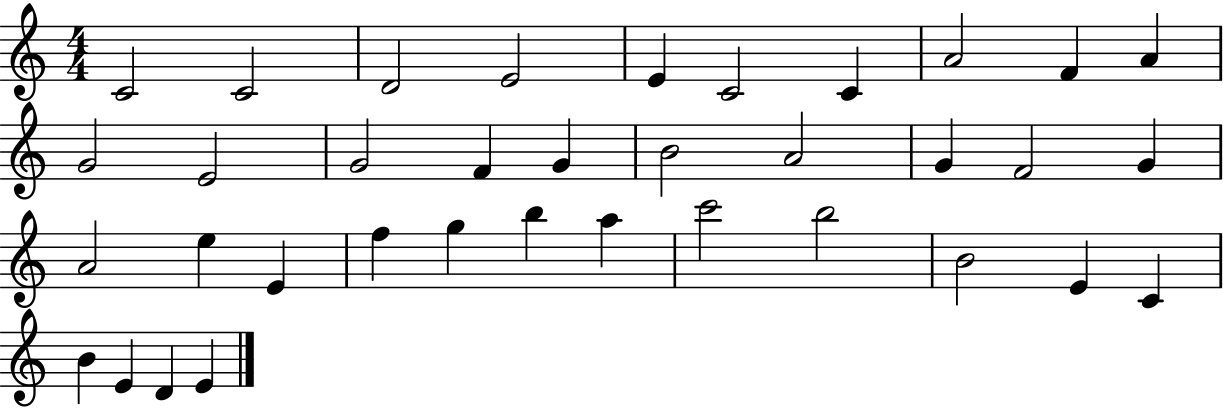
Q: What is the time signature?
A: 4/4